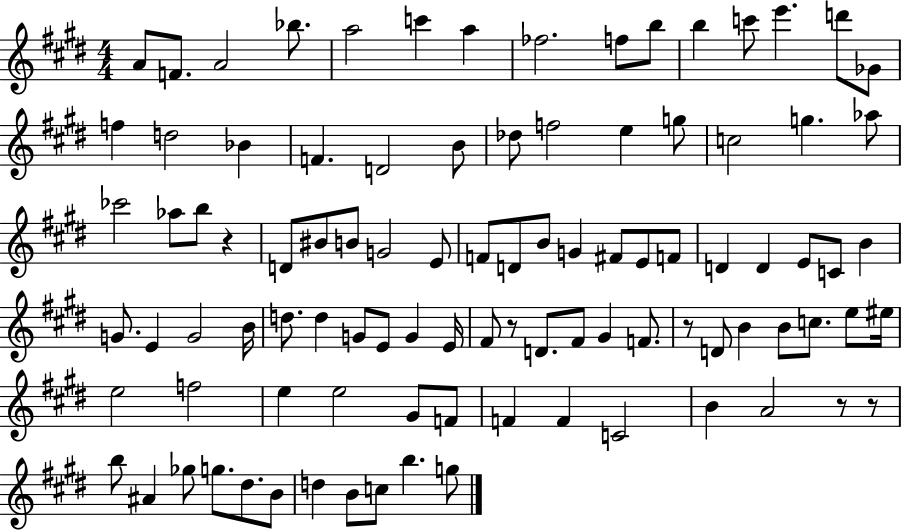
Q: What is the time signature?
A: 4/4